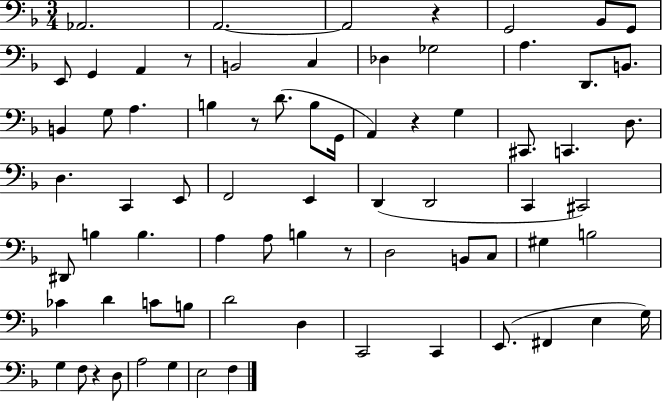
Ab2/h. A2/h. A2/h R/q G2/h Bb2/e G2/e E2/e G2/q A2/q R/e B2/h C3/q Db3/q Gb3/h A3/q. D2/e. B2/e. B2/q G3/e A3/q. B3/q R/e D4/e. B3/e G2/s A2/q R/q G3/q C#2/e. C2/q. D3/e. D3/q. C2/q E2/e F2/h E2/q D2/q D2/h C2/q C#2/h D#2/e B3/q B3/q. A3/q A3/e B3/q R/e D3/h B2/e C3/e G#3/q B3/h Cb4/q D4/q C4/e B3/e D4/h D3/q C2/h C2/q E2/e. F#2/q E3/q G3/s G3/q F3/e R/q D3/e A3/h G3/q E3/h F3/q